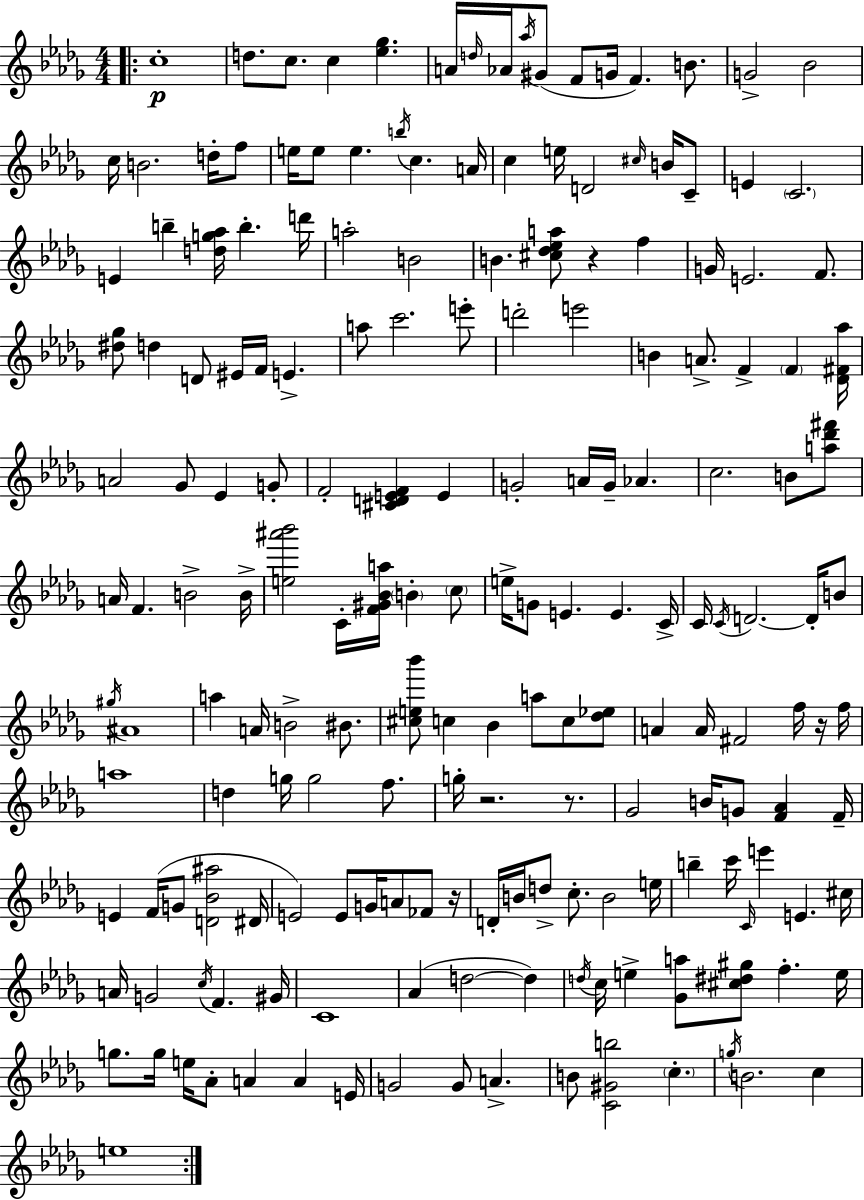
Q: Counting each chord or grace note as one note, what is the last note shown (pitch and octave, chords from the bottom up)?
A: E5